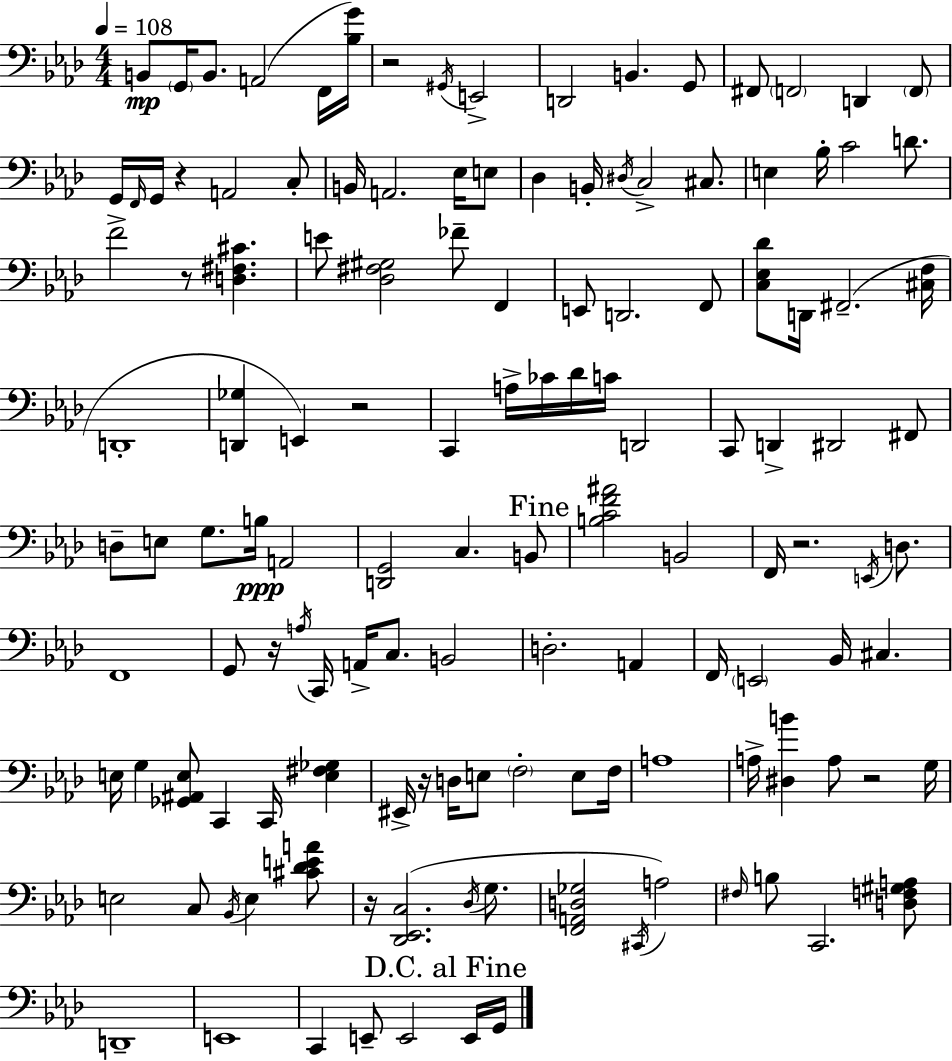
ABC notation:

X:1
T:
M:4/4
L:1/8
Q:1/4=108
K:Fm clef=bass
!mp!=B,, G,,/2 =B,,3/2 (=A,,4 F,,/2 [_B,G]/2) | z4 {/^G,,/2} !accent!=E,,4 | =D,,4 =B,,3 G,, | ^F,, =F,,4 =D,,2 =F,, |
G,,/2 {F,,/2} G,,/2 z2 =A,,4 .C, | =B,,/2 =A,,6 E,/2 =E, | D,2 .=B,,/2 {/^D,/2} !accent!C,4 ^C,3/2 | =E,2 .B,/2 C4 =D3/2 |
!accent!F4 z [=D,^F,^C]3 | =E [D,^F,^G,]4 !tenuto!_F =F,,2 | =E,, =D,,6 F,, | [C,E,D] =D,,/2 (!tenuto!^F,,6 [^C,=F,]/2 |
.=D,,8 | [=D,,_G,]2 =E,,2) z4 | C,,2 !accent!=A,/2 _C/2 D/2 =C/2 =D,,4 | C,, !accent!=D,,2 ^D,,4 ^F,, |
!tenuto!=D, =E, G,3/2 !ppp!=B,/2 =A,,4 | [=D,,G,,]4 C,3 =B,, "^Fine"| [=B,CF^A]4 =B,,4 | F,,/2 z6 {/=E,,/2} =D,3/2 |
F,,8 | G,, z/2 {/=A,/2} C,,/2 !accent!=A,,/2 C,3/2 =B,,4 | .=D,6 =A,,2 | F,,/2 =E,,4 B,,/2 ^C,3 |
=E,/2 G,2 [_G,,^A,,=E,] C,,2 C,,/2 [=E,^F,_G,]2 | !accent!^E,,/2 z/2 =D,/2 =E, .F,4 =E, F,/2 | =A,8 | !accent!=A,/2 [^D,=B]2 =A, z4 G,/2 |
=E,4 C, {/B,,/2} =E,2 [^CD=E=A] | z/2 ([D,,E,,C,]6 {/D,/2} G,3/2 | [F,,=A,,=D,_G,]4 {/^C,,/2} =A,4) | {^F,/2} =B, C,,6 [=D,=F,^G,=A,] |
!tenuto!=D,,8 | =E,,8 | C,,2 !tenuto!=E,, =E,,4 =E,,/2 G,,/2 "^D.C. al Fine"|]